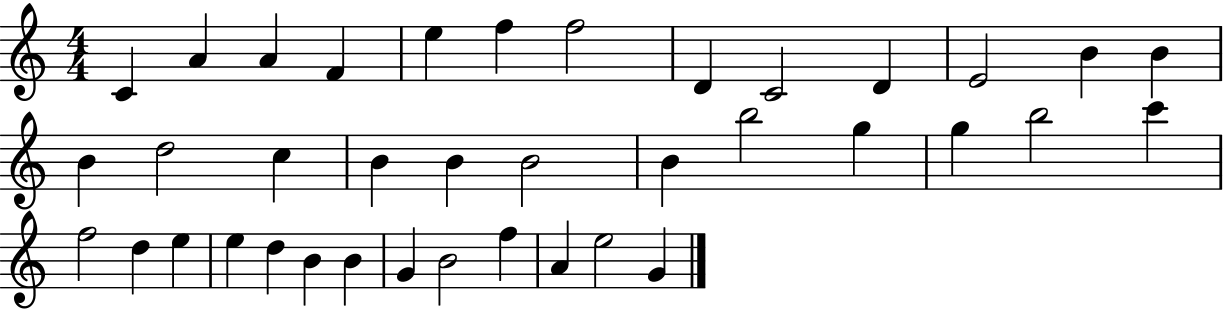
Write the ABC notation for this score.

X:1
T:
M:4/4
L:1/8
K:C
C2 A2 A2 F2 | e2 f2 f4 | D2 C4 D2 | E4 B2 B2 |
B2 d4 c2 | B2 B2 B4 | B2 b4 g2 | g2 b4 c'2 |
f4 d2 e2 | e2 d2 B2 B2 | G2 B4 f2 | A2 e4 G2 |]